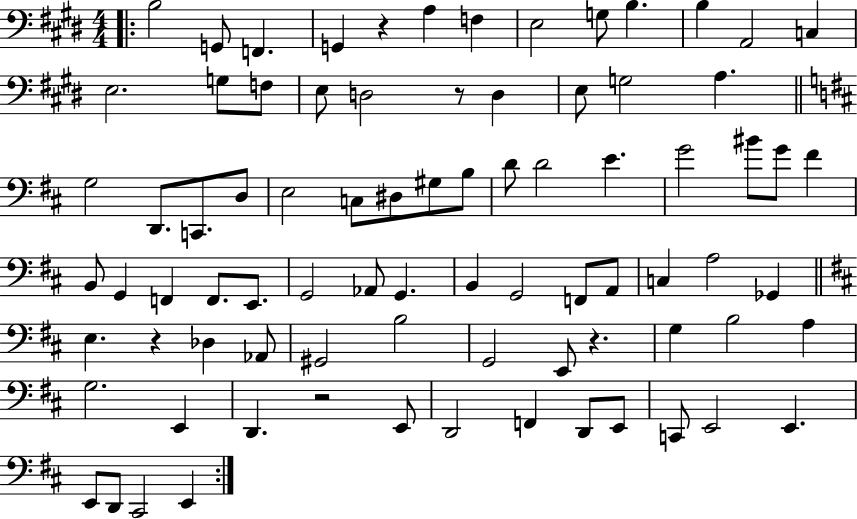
X:1
T:
M:4/4
L:1/8
K:E clef=bass
|: B,4 =G,, =F,,3 | =G,,2 z2 A,2 =F,2 | E,4 =G, B,3 | B,2 A,,4 =C,2 |
E,6 =G, =F, | E, =D,4 z =D,2 | E, =G,4 A,3 ||
K:D clef=bass
G,4 D,,3/2 =C,,3/2 D, | E,4 =C, ^D, ^G, B, | D D4 E3 | G4 ^B G F2 |
B,, G,,2 =F,,2 =F,,3/2 E,,3/2 | G,,4 _A,, G,,3 | B,,2 G,,4 =F,, A,, | =C,2 A,4 _G,,2 ||
K:D clef=bass
E,3 z2 _D,2 _A,, | ^G,,4 B,4 | G,,4 E,, z3 | G,2 B,4 A,2 |
G,6 E,,2 | D,,3 z4 E,, | D,,4 =F,,2 D,, E,, | =C,, E,,4 E,,3 |
E,, D,, C,,4 E,,2 :|